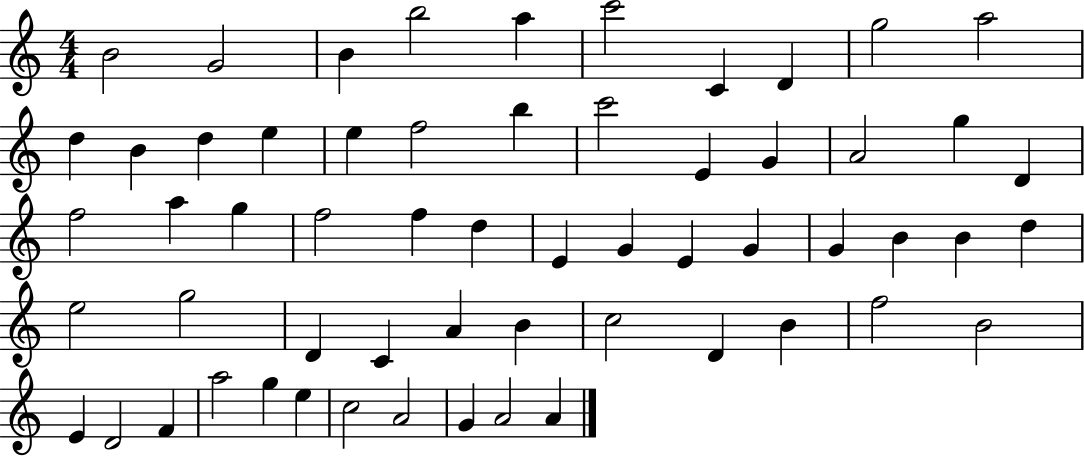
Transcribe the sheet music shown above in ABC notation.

X:1
T:
M:4/4
L:1/8
K:C
B4 G4 | B2 b4 a2 | c'4 C2 D2 | g4 a4 |
d2 B2 d2 e2 | e2 f4 b2 | c'4 E2 G2 | A4 g2 D2 |
f4 a2 g2 | f4 f2 d2 | E2 G2 E2 G2 | G2 B2 B2 d2 |
e4 g4 | D2 C2 A2 B2 | c4 D2 B2 | f4 B4 |
E2 D4 F2 | a4 g2 e2 | c4 A4 | G2 A4 A2 |]